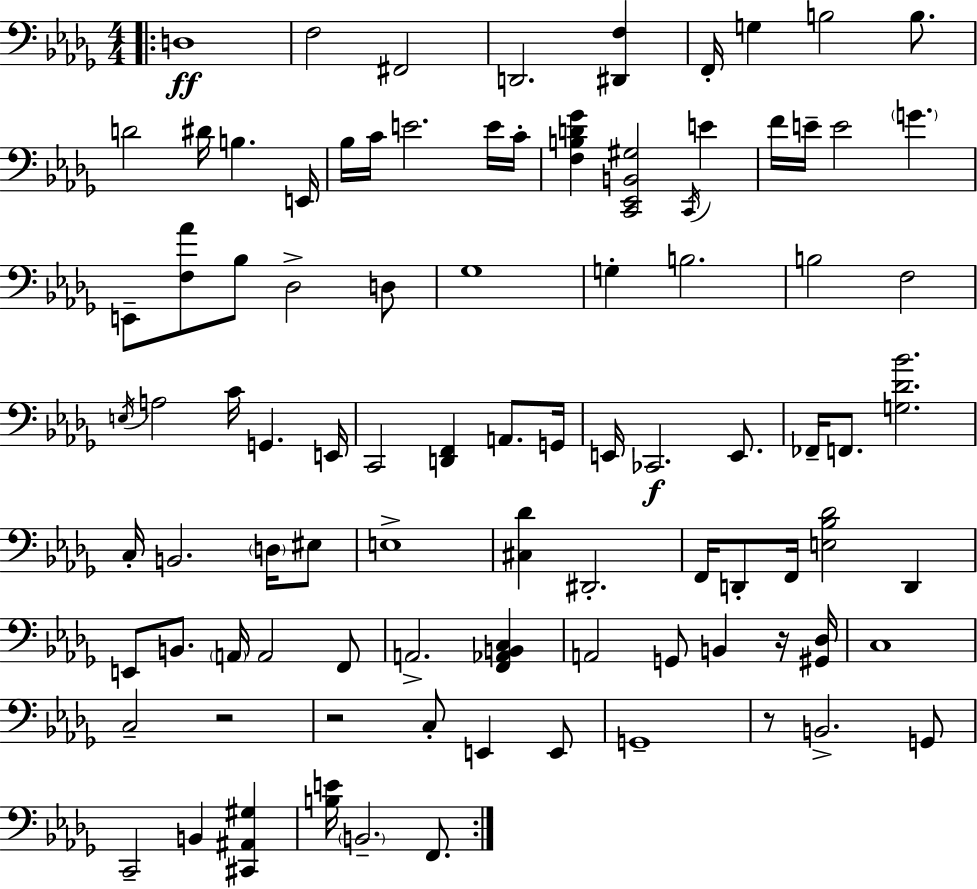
D3/w F3/h F#2/h D2/h. [D#2,F3]/q F2/s G3/q B3/h B3/e. D4/h D#4/s B3/q. E2/s Bb3/s C4/s E4/h. E4/s C4/s [F3,B3,D4,Gb4]/q [C2,Eb2,B2,G#3]/h {C2/s} E4/q F4/s E4/s E4/h G4/q. E2/e [F3,Ab4]/e Bb3/e Db3/h D3/e Gb3/w G3/q B3/h. B3/h F3/h {E3/s} A3/h C4/s G2/q. E2/s C2/h [D2,F2]/q A2/e. G2/s E2/s Cb2/h. E2/e. Fb2/s F2/e. [G3,Db4,Bb4]/h. C3/s B2/h. D3/s E#3/e E3/w [C#3,Db4]/q D#2/h. F2/s D2/e F2/s [E3,Bb3,Db4]/h D2/q E2/e B2/e. A2/s A2/h F2/e A2/h. [F2,Ab2,B2,C3]/q A2/h G2/e B2/q R/s [G#2,Db3]/s C3/w C3/h R/h R/h C3/e E2/q E2/e G2/w R/e B2/h. G2/e C2/h B2/q [C#2,A#2,G#3]/q [B3,E4]/s B2/h. F2/e.